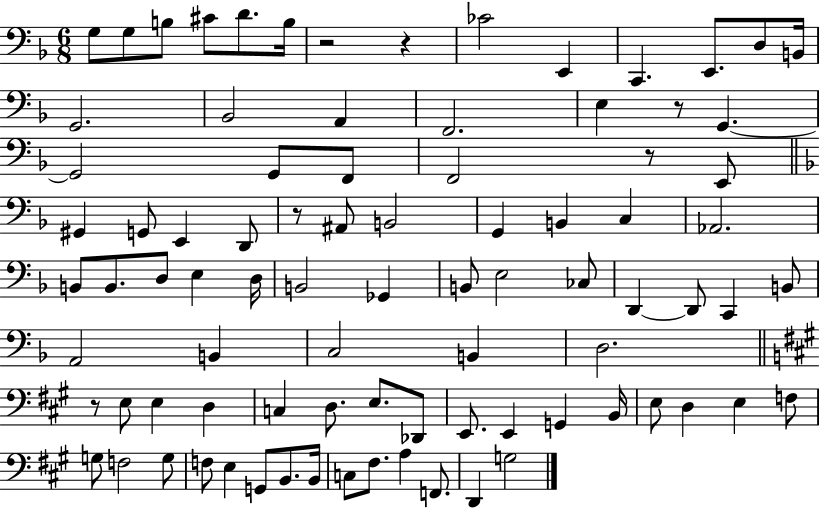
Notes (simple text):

G3/e G3/e B3/e C#4/e D4/e. B3/s R/h R/q Cb4/h E2/q C2/q. E2/e. D3/e B2/s G2/h. Bb2/h A2/q F2/h. E3/q R/e G2/q. G2/h G2/e F2/e F2/h R/e E2/e G#2/q G2/e E2/q D2/e R/e A#2/e B2/h G2/q B2/q C3/q Ab2/h. B2/e B2/e. D3/e E3/q D3/s B2/h Gb2/q B2/e E3/h Cb3/e D2/q D2/e C2/q B2/e A2/h B2/q C3/h B2/q D3/h. R/e E3/e E3/q D3/q C3/q D3/e. E3/e. Db2/e E2/e. E2/q G2/q B2/s E3/e D3/q E3/q F3/e G3/e F3/h G3/e F3/e E3/q G2/e B2/e. B2/s C3/e F#3/e. A3/q F2/e. D2/q G3/h